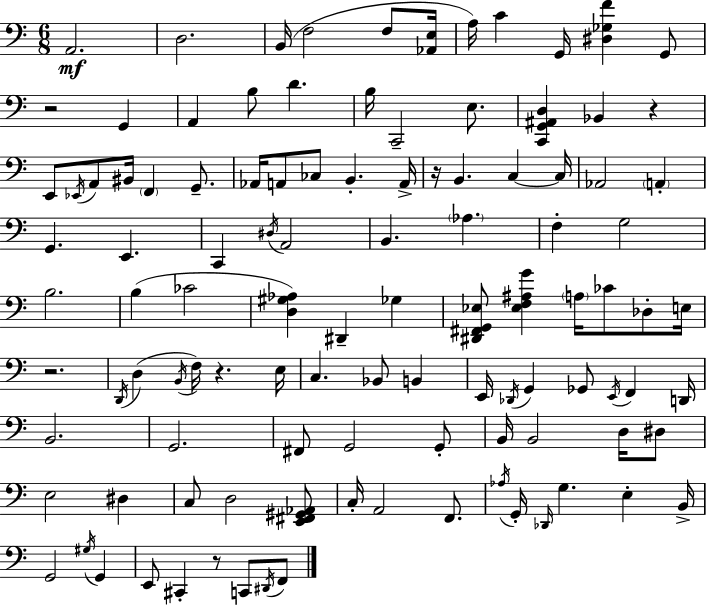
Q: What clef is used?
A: bass